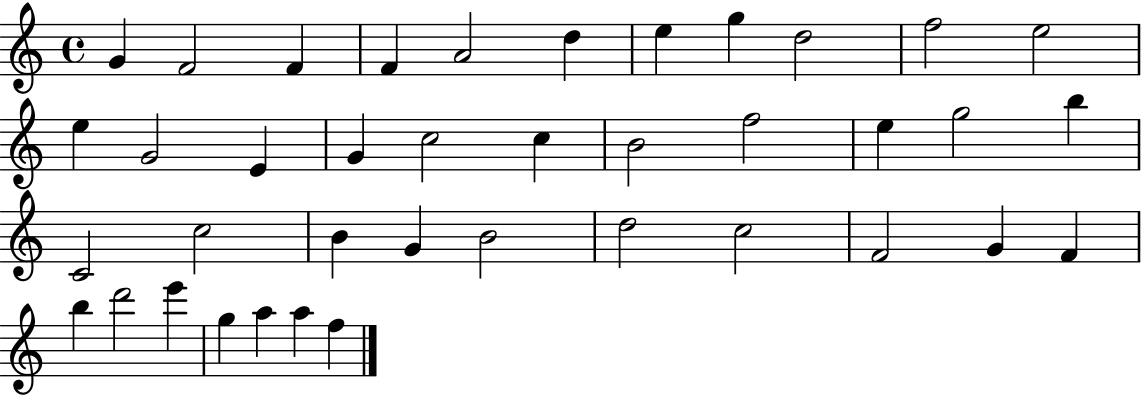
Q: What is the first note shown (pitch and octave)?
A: G4